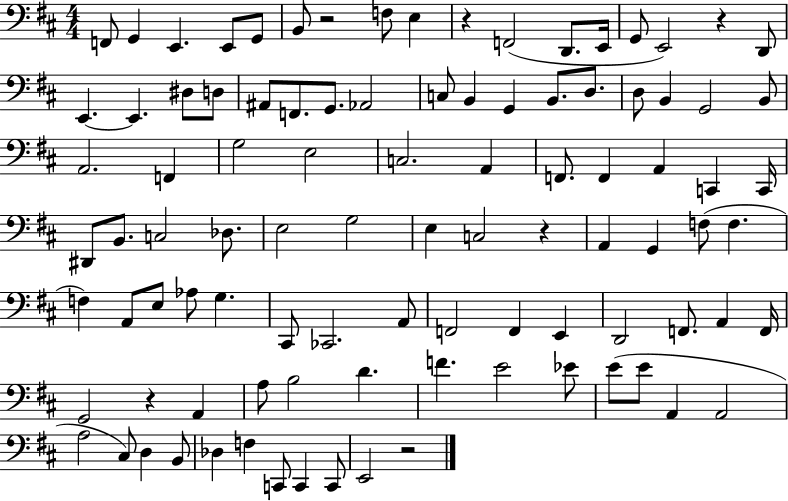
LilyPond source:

{
  \clef bass
  \numericTimeSignature
  \time 4/4
  \key d \major
  f,8 g,4 e,4. e,8 g,8 | b,8 r2 f8 e4 | r4 f,2( d,8. e,16 | g,8 e,2) r4 d,8 | \break e,4.~ e,4. dis8 d8 | ais,8 f,8. g,8. aes,2 | c8 b,4 g,4 b,8. d8. | d8 b,4 g,2 b,8 | \break a,2. f,4 | g2 e2 | c2. a,4 | f,8. f,4 a,4 c,4 c,16 | \break dis,8 b,8. c2 des8. | e2 g2 | e4 c2 r4 | a,4 g,4 f8( f4. | \break f4) a,8 e8 aes8 g4. | cis,8 ces,2. a,8 | f,2 f,4 e,4 | d,2 f,8. a,4 f,16 | \break g,2 r4 a,4 | a8 b2 d'4. | f'4. e'2 ees'8 | e'8( e'8 a,4 a,2 | \break a2 cis8) d4 b,8 | des4 f4 c,8 c,4 c,8 | e,2 r2 | \bar "|."
}